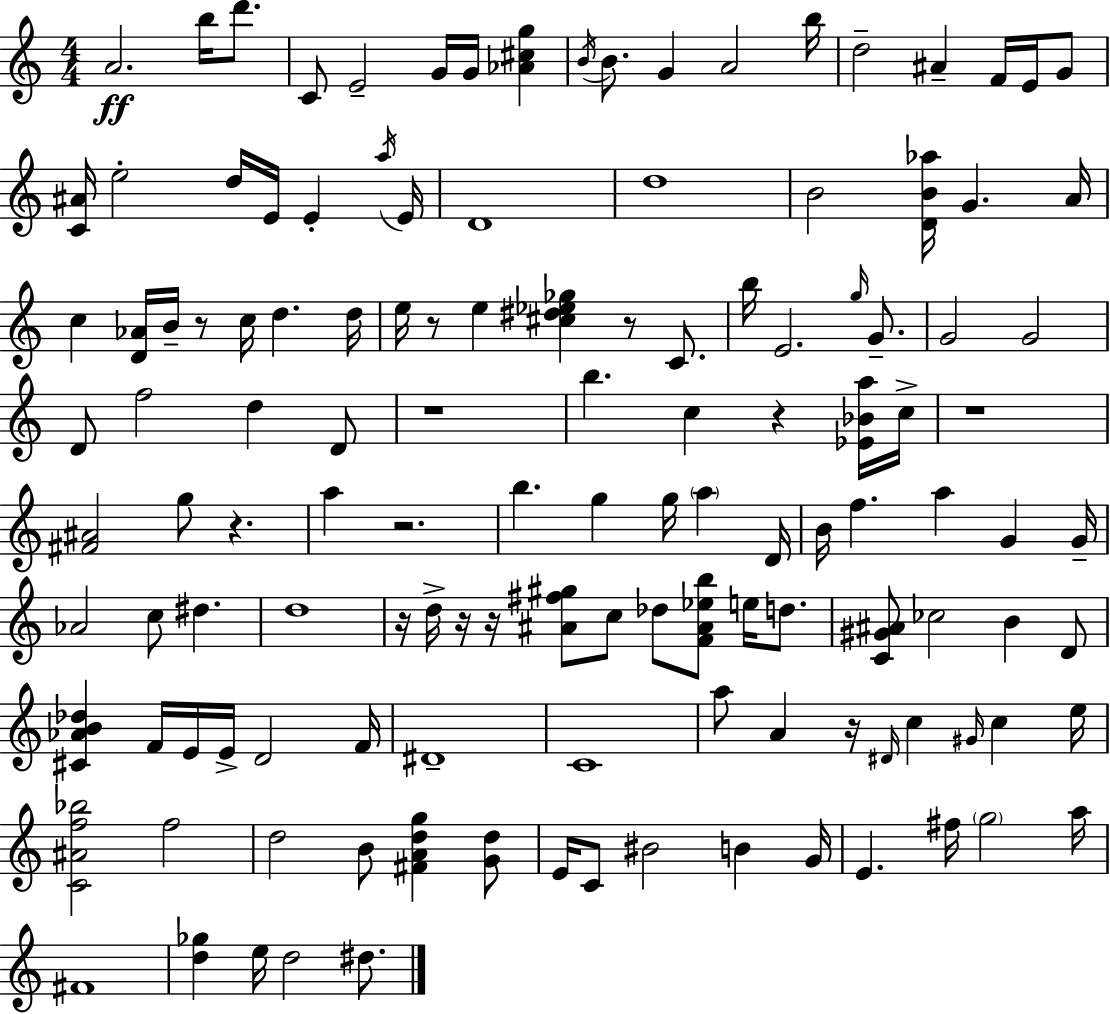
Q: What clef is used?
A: treble